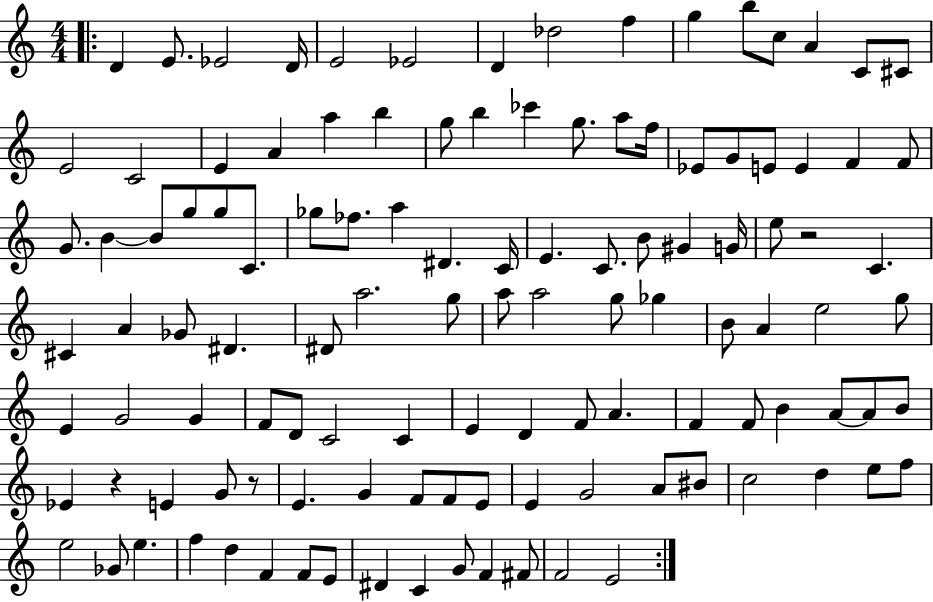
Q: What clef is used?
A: treble